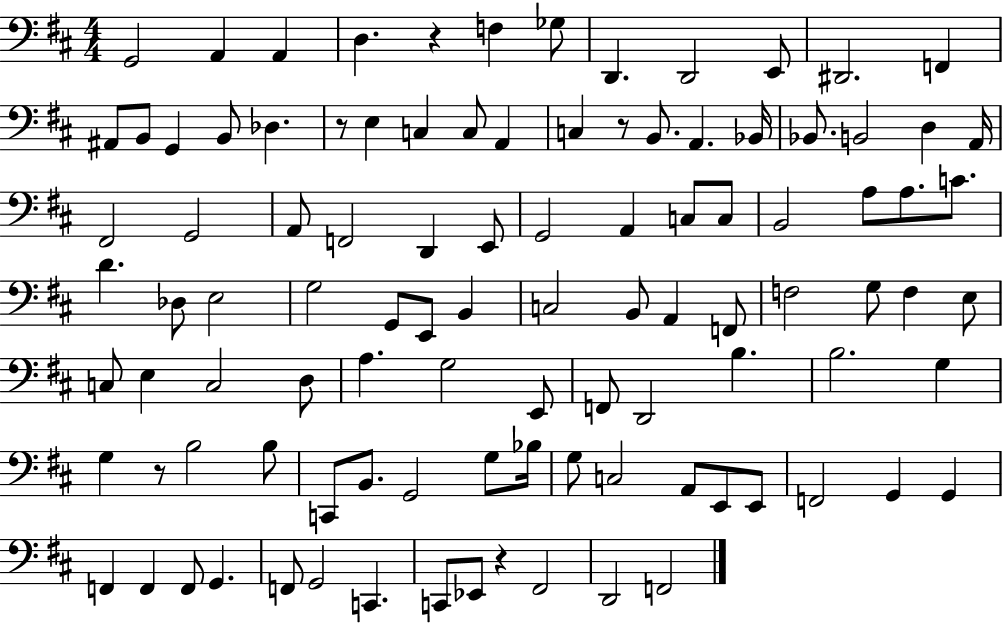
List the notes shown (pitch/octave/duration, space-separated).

G2/h A2/q A2/q D3/q. R/q F3/q Gb3/e D2/q. D2/h E2/e D#2/h. F2/q A#2/e B2/e G2/q B2/e Db3/q. R/e E3/q C3/q C3/e A2/q C3/q R/e B2/e. A2/q. Bb2/s Bb2/e. B2/h D3/q A2/s F#2/h G2/h A2/e F2/h D2/q E2/e G2/h A2/q C3/e C3/e B2/h A3/e A3/e. C4/e. D4/q. Db3/e E3/h G3/h G2/e E2/e B2/q C3/h B2/e A2/q F2/e F3/h G3/e F3/q E3/e C3/e E3/q C3/h D3/e A3/q. G3/h E2/e F2/e D2/h B3/q. B3/h. G3/q G3/q R/e B3/h B3/e C2/e B2/e. G2/h G3/e Bb3/s G3/e C3/h A2/e E2/e E2/e F2/h G2/q G2/q F2/q F2/q F2/e G2/q. F2/e G2/h C2/q. C2/e Eb2/e R/q F#2/h D2/h F2/h